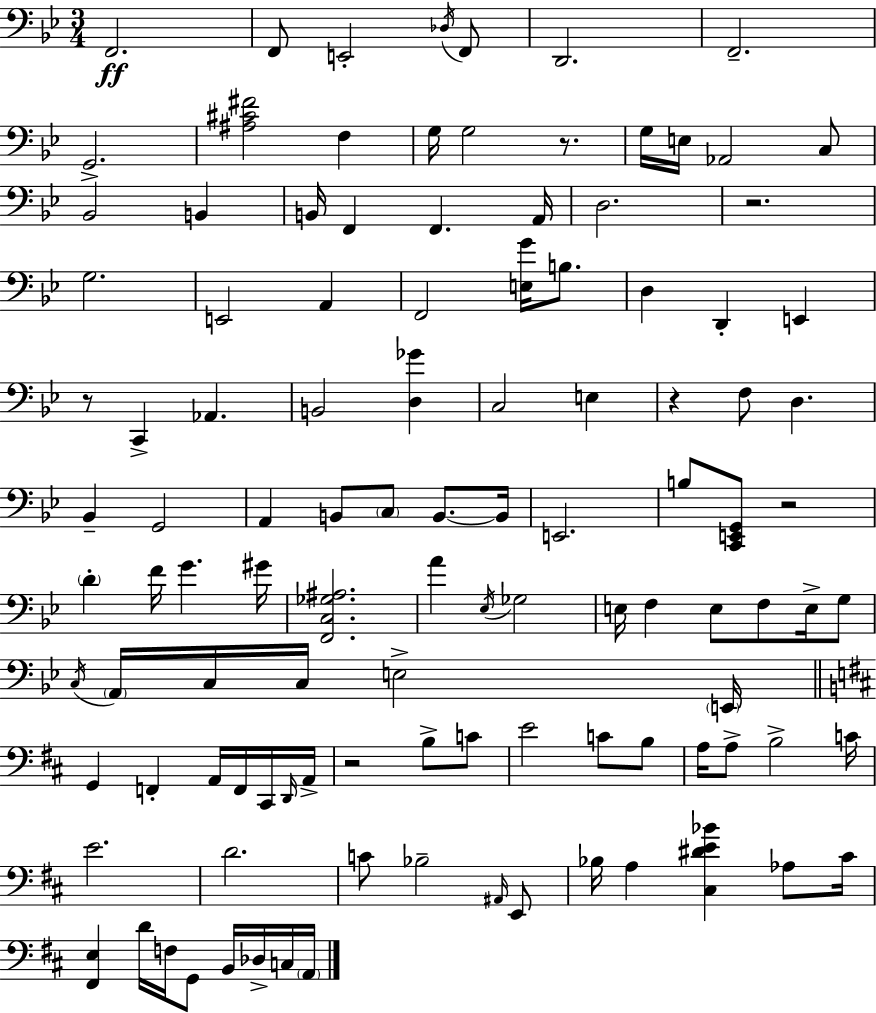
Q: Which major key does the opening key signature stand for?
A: Bb major